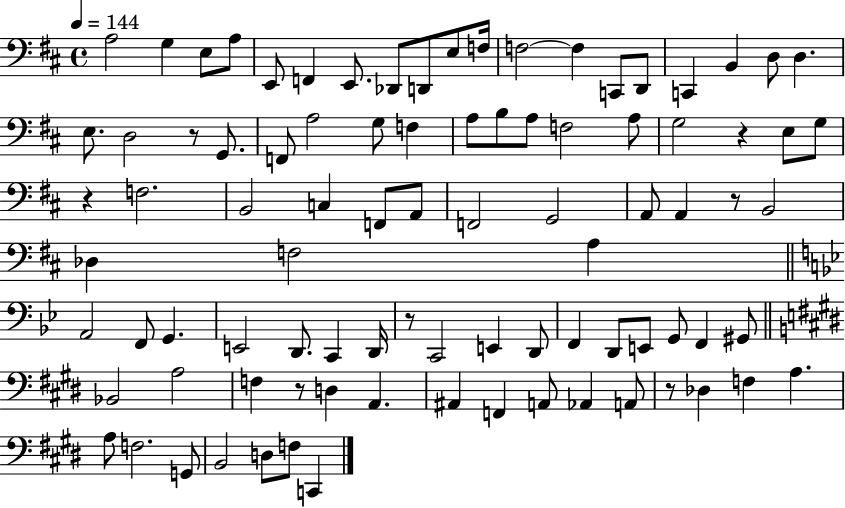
A3/h G3/q E3/e A3/e E2/e F2/q E2/e. Db2/e D2/e E3/e F3/s F3/h F3/q C2/e D2/e C2/q B2/q D3/e D3/q. E3/e. D3/h R/e G2/e. F2/e A3/h G3/e F3/q A3/e B3/e A3/e F3/h A3/e G3/h R/q E3/e G3/e R/q F3/h. B2/h C3/q F2/e A2/e F2/h G2/h A2/e A2/q R/e B2/h Db3/q F3/h A3/q A2/h F2/e G2/q. E2/h D2/e. C2/q D2/s R/e C2/h E2/q D2/e F2/q D2/e E2/e G2/e F2/q G#2/e Bb2/h A3/h F3/q R/e D3/q A2/q. A#2/q F2/q A2/e Ab2/q A2/e R/e Db3/q F3/q A3/q. A3/e F3/h. G2/e B2/h D3/e F3/e C2/q